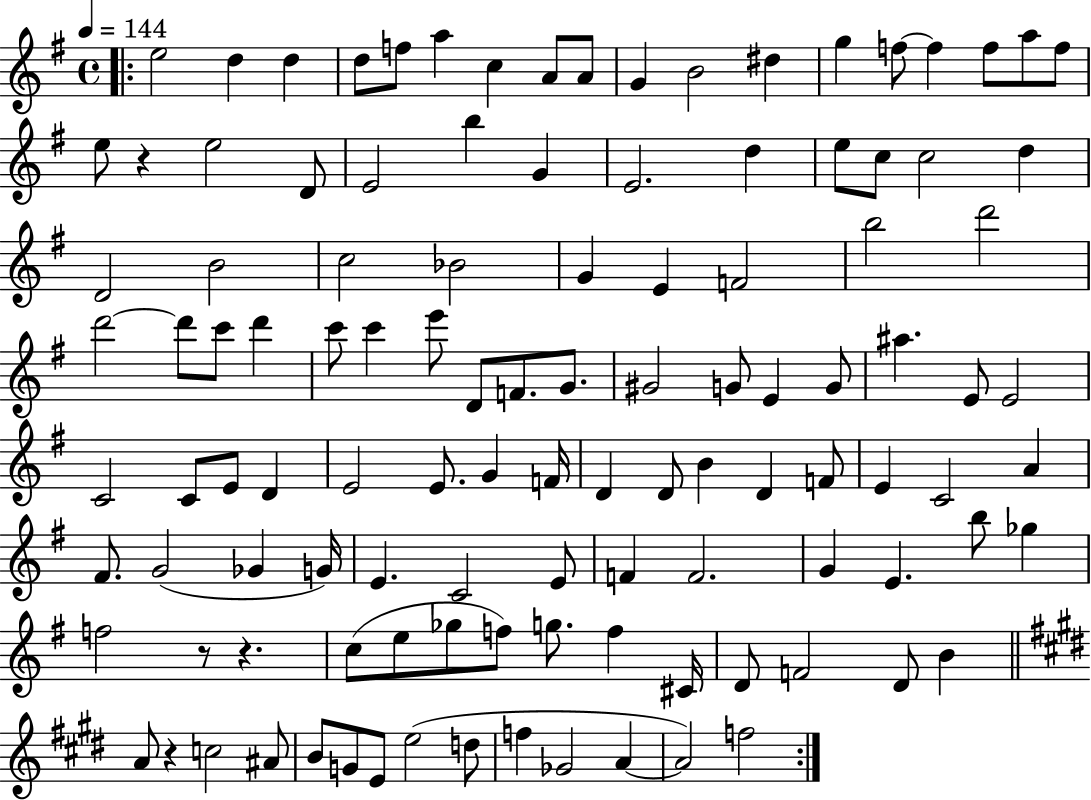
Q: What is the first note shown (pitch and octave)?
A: E5